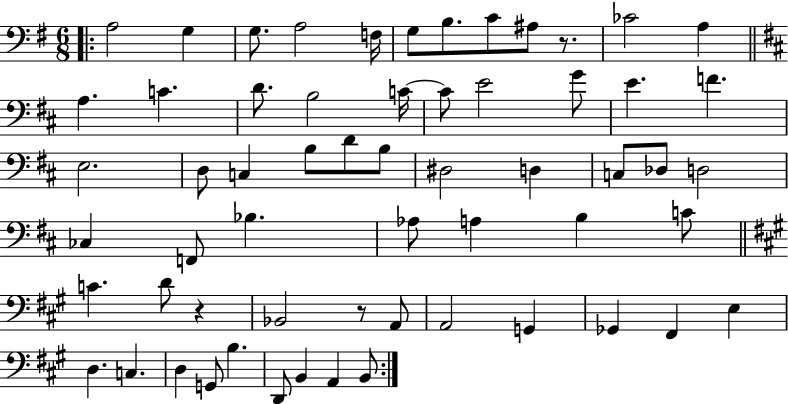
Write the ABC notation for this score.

X:1
T:
M:6/8
L:1/8
K:G clef=bass
|: A,4 G,2 | G,3/2 A,4 =F,/2 | G, B,3/2 C ^A, z3/2 | _C4 A,2 ||
K:Bm clef=bass
A,3 =C3 | D3/2 B,4 =C/2- | =C E4 G | E3 =F3 |
E,6 | D, =C,2 B, D B, | ^D,4 =D,2 | =C, _D, =D,4 |
_C,2 =F,, _B,3 | _A, =A,2 B,2 =C ||
K:A clef=bass
=C3 D z2 | _B,,4 z A,, | A,,4 =G,,2 | _G,,2 F,,2 E,2 |
D,3 =C,3 | D,2 =G,, B,3 | D,, B,,2 A,,2 B,, :|